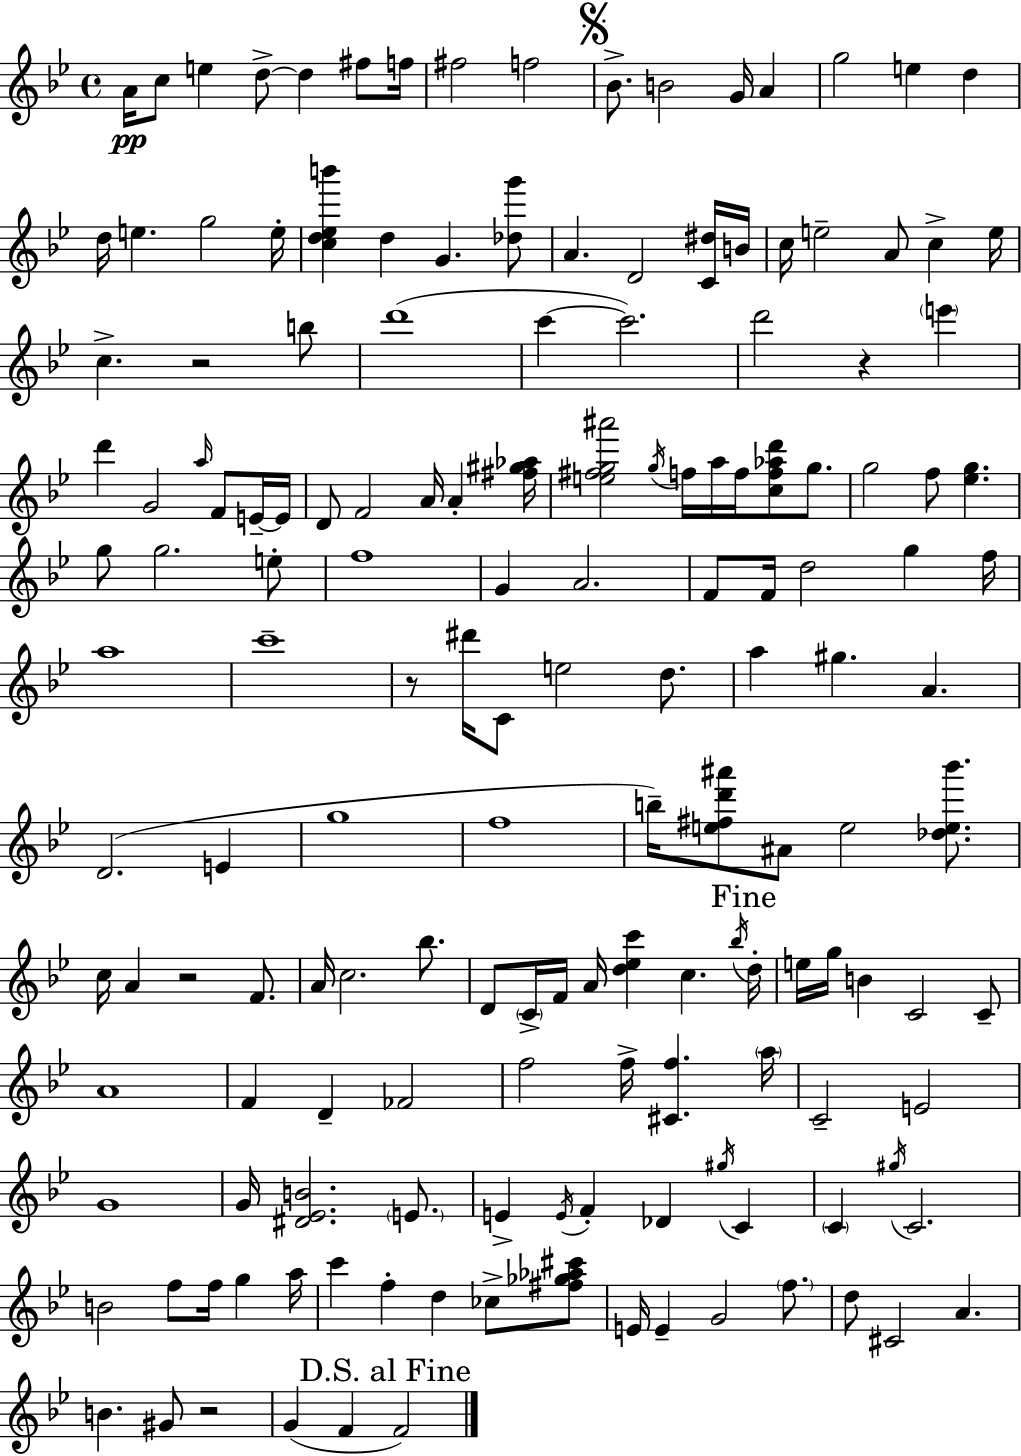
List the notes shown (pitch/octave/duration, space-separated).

A4/s C5/e E5/q D5/e D5/q F#5/e F5/s F#5/h F5/h Bb4/e. B4/h G4/s A4/q G5/h E5/q D5/q D5/s E5/q. G5/h E5/s [C5,D5,Eb5,B6]/q D5/q G4/q. [Db5,G6]/e A4/q. D4/h [C4,D#5]/s B4/s C5/s E5/h A4/e C5/q E5/s C5/q. R/h B5/e D6/w C6/q C6/h. D6/h R/q E6/q D6/q G4/h {A5/s} F4/e E4/s E4/s D4/e F4/h A4/s A4/q [F#5,G#5,Ab5]/s [E5,F#5,G5,A#6]/h {G5/s} F5/s A5/s F5/s [C5,F5,Ab5,D6]/e G5/e. G5/h F5/e [Eb5,G5]/q. G5/e G5/h. E5/e F5/w G4/q A4/h. F4/e F4/s D5/h G5/q F5/s A5/w C6/w R/e D#6/s C4/e E5/h D5/e. A5/q G#5/q. A4/q. D4/h. E4/q G5/w F5/w B5/s [E5,F#5,D6,A#6]/e A#4/e E5/h [Db5,E5,Bb6]/e. C5/s A4/q R/h F4/e. A4/s C5/h. Bb5/e. D4/e C4/s F4/s A4/s [D5,Eb5,C6]/q C5/q. {Bb5/s} D5/s E5/s G5/s B4/q C4/h C4/e A4/w F4/q D4/q Fb4/h F5/h F5/s [C#4,F5]/q. A5/s C4/h E4/h G4/w G4/s [D#4,Eb4,B4]/h. E4/e. E4/q {E4/s} F4/q Db4/q {G#5/s} C4/q C4/q {G#5/s} C4/h. B4/h F5/e F5/s G5/q A5/s C6/q F5/q D5/q Cb5/e [F#5,Gb5,Ab5,C#6]/e E4/s E4/q G4/h F5/e. D5/e C#4/h A4/q. B4/q. G#4/e R/h G4/q F4/q F4/h